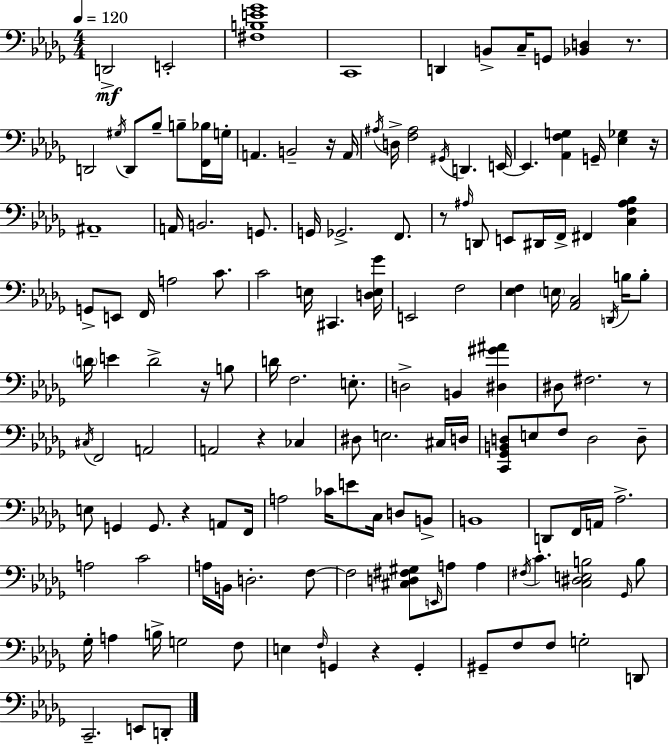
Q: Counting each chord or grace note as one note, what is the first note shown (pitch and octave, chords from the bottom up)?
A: D2